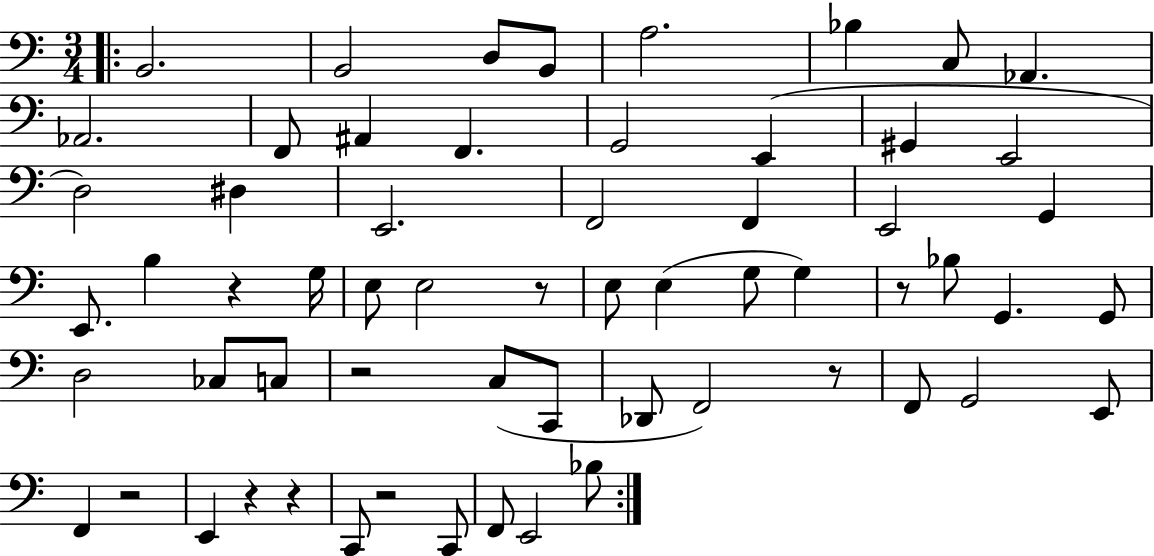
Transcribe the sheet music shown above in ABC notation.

X:1
T:
M:3/4
L:1/8
K:C clef=bass
|: B,,6 | B,,4 D, B,, | A,6 | _B,2 C, _A,,3 |
_A,,6 | F,, ^A,,2 F,,3 | G,,4 (E,,2 | ^G,,2 E,,4 |
D,4) ^D,2 | E,,6 | F,,4 F,,2 | E,,4 G,,2 |
E,,3/2 B,2 z2 G,/2 | E, E,4 z | E, (E,2 G, G,2) | z _B, G,,3 G,, |
D,4 _C, =C, | z4 (C, C,, | _D,, F,,4) z | F,, G,,4 E,, |
F,,2 z4 | E,,2 z2 z2 | C,, z4 C,, | F,, E,,4 _B, :|